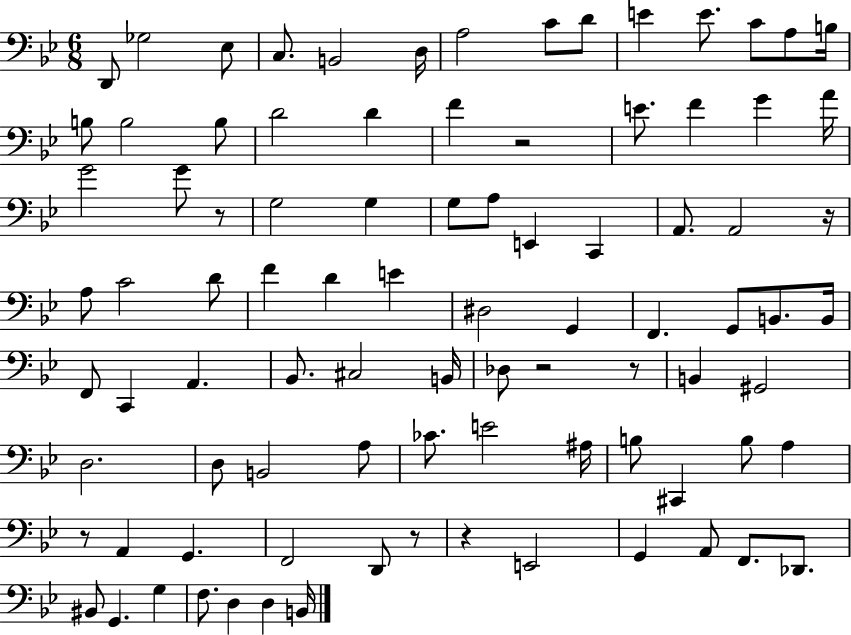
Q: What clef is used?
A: bass